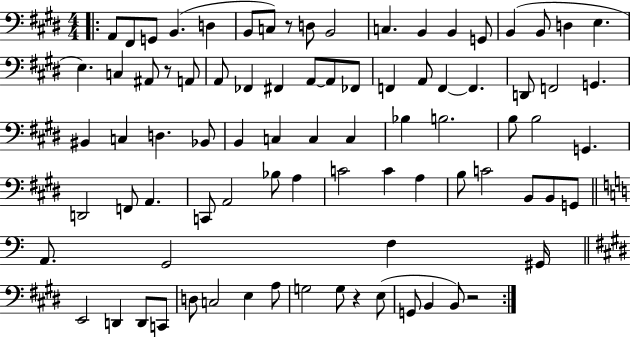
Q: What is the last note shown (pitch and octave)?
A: B2